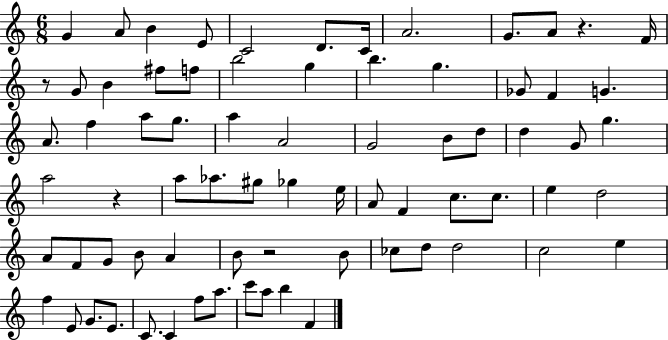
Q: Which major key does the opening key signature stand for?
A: C major